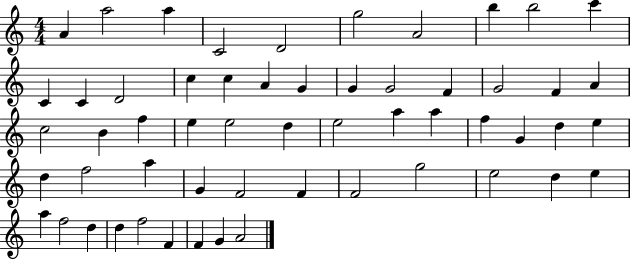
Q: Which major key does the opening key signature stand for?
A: C major